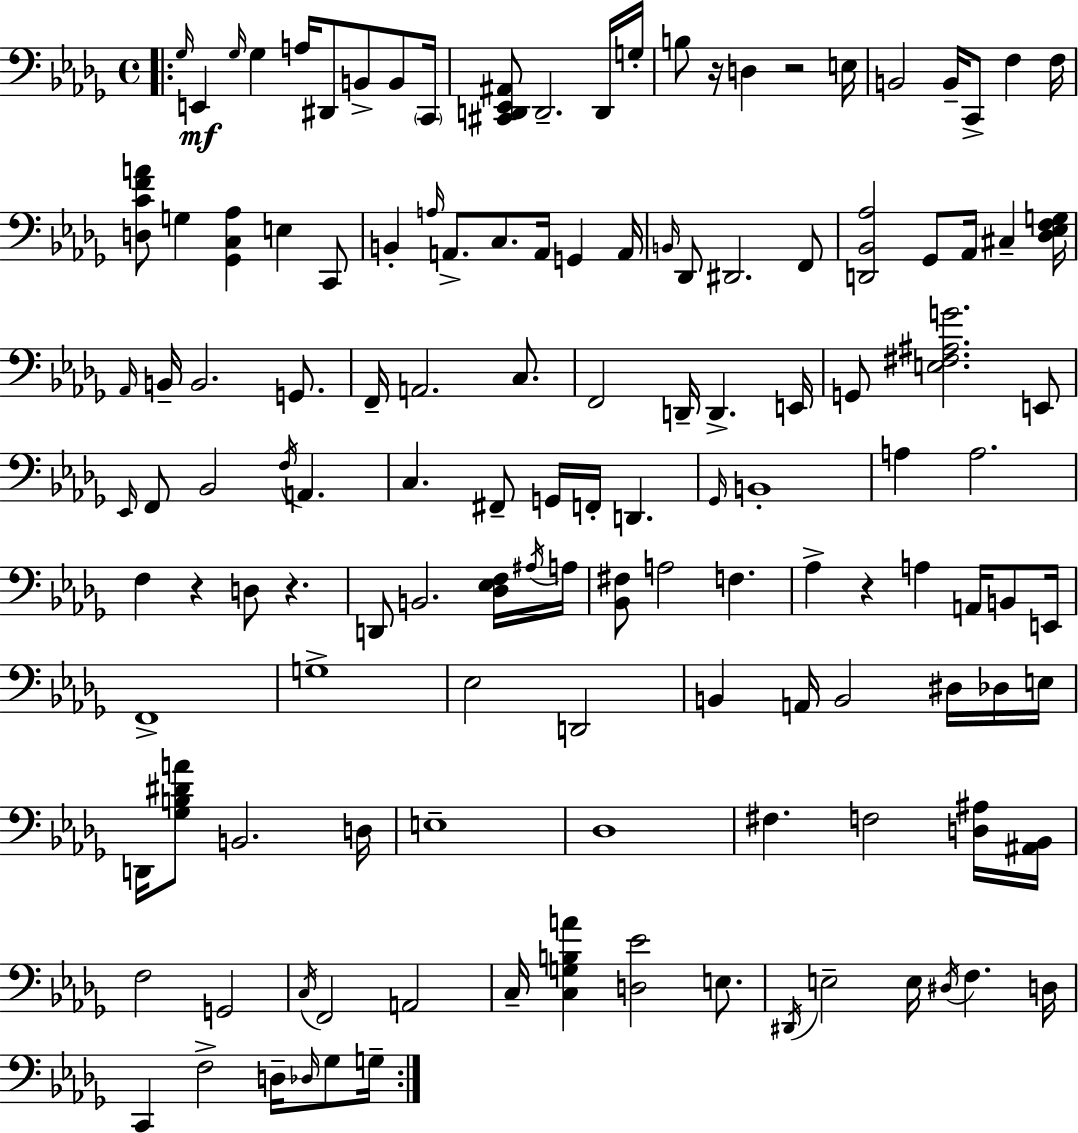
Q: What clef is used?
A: bass